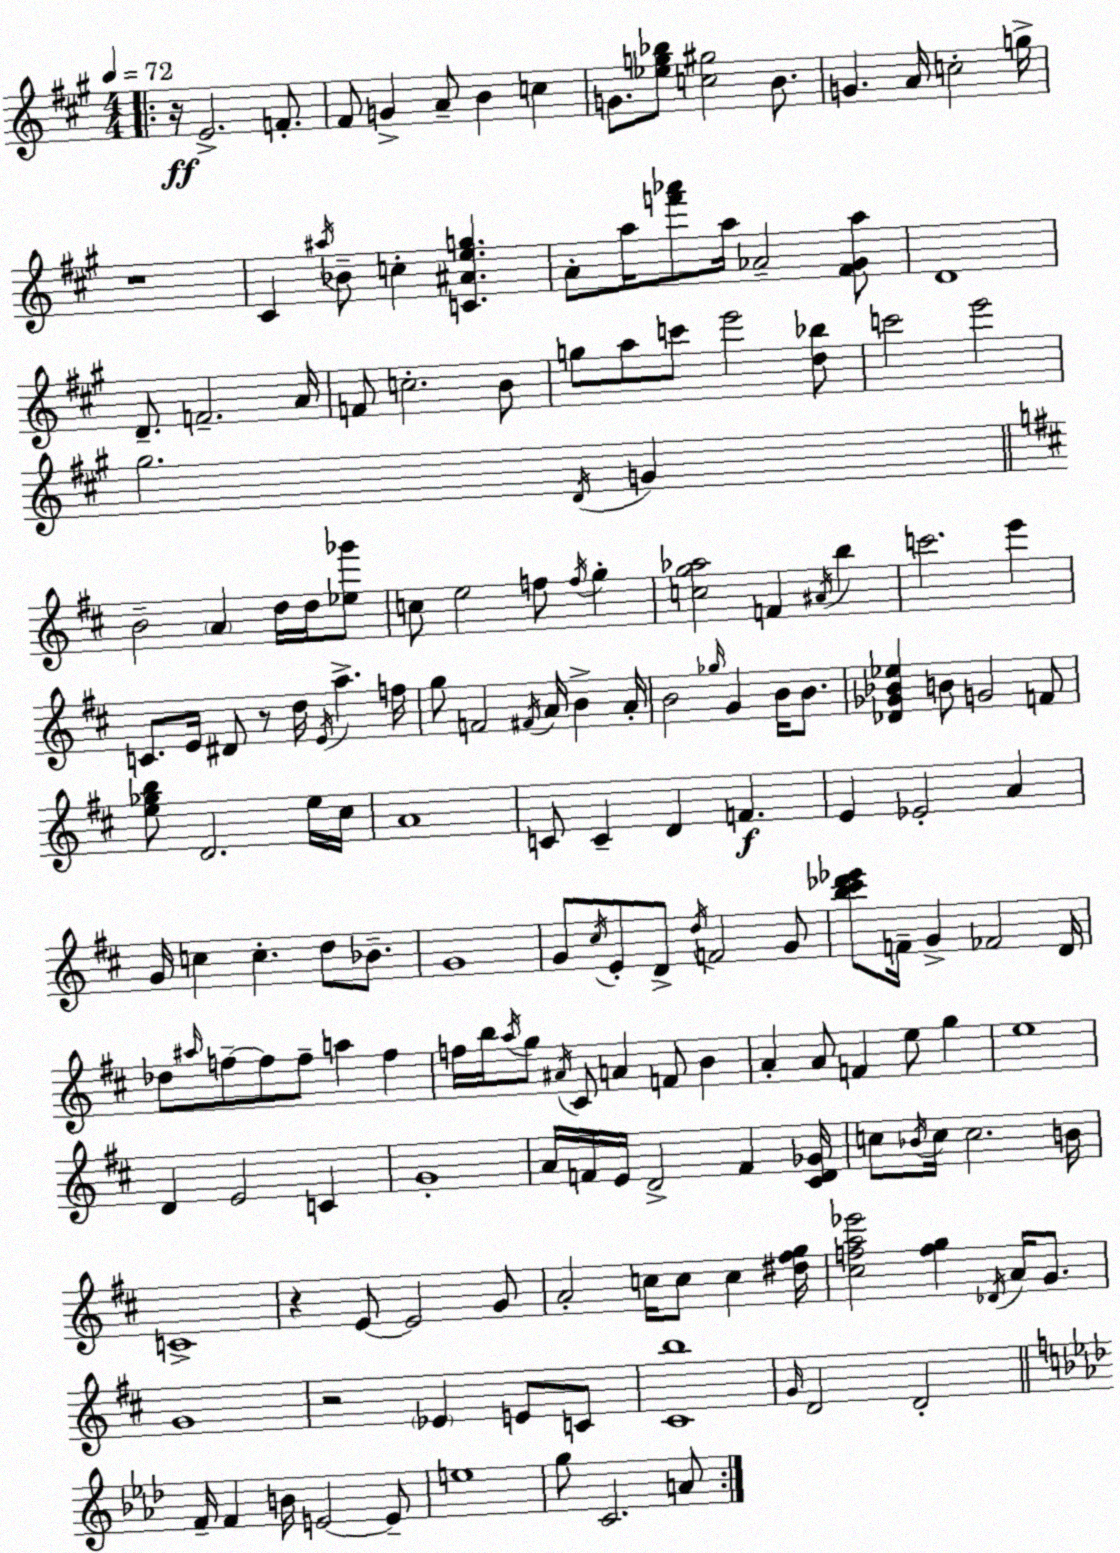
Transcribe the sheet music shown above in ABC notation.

X:1
T:
M:4/4
L:1/8
Q:1/4=72
K:A
|: !ff!z/2 !accent!E6 .=F3/2 | F !accent!=G2 !tenuto!A B2 =c2 | =G3/2 [_e=g_b] [=c^g]4 =B3/2 | =G3 A/2 .=c4 !accent!=g/2 |
z8 | C2 {/^a/2} !tenuto!_B .=c2 [=C^Ae=g]3 | .A a/2 [=f'_a'] =a/2 !tenuto!_A4 [^FG=a] | D8 |
!tenuto!D3/2 !tenuto!=F6 A/2 | =F .=c6 B | =g a =c' e'4 [d_b] | =c'4 e'4 |
g6 {/D/2} =G2 ||
K:D
!tenuto!B4 A2 d/2 d/2 [_e_g'] | =c e4 =f {/=f/2} .g2 | [=cg_a]4 =F2 {/^A/2} b2 | =c'6 e'2 |
=C3/2 E/2 ^D z =d/2 {/E/2} !accent!a3 =f/2 | g =F4 {/^F/2} A/2 !accent!B2 .A/2 | B4 {_g/2} =G2 B/2 B3/2 | [_D_G_B_e]2 =B =G4 =F |
[e_gb] D6 e/2 c/2 | A8 | =C !tenuto!=C2 D2 !f!=F3 | E2 ._E4 A2 |
G/2 =c2 .=c3 d !tenuto!_B3/2 | G8 | G {/c/2} .E !accent!D {/d/2} =F4 G | [bc'_d'_e'] !tenuto!=F/2 !accent!G2 _F4 =D/2 |
_d {^a/2} !tenuto!=f- =f !tenuto!=f =a2 =f2 | =f/2 b/2 {/a/2} g {/^A/2} C =A2 =F B2 | .A2 A =F2 e g2 | e8 |
D2 E4 =C2 | .G8 | A/2 =F/2 E/2 !accent!D4 =F2 [CD_G]/2 | =c {/_B/2} =c/2 =c6 =B/2 |
!accent!=C8 | z2 E- E4 G | .A4 =c/2 =c =c2 [^dfg]/2 | [c=fa_e']4 [=fg]2 {/_D/2} A/2 G3/2 |
G8 | z4 _E2 =E =C | [Cb]8 | {G/2} D4 .D4 ||
K:Fm
!tenuto!F/2 F2 =B/2 =E4- !tenuto!=E | =e8 | g C6 =A :|